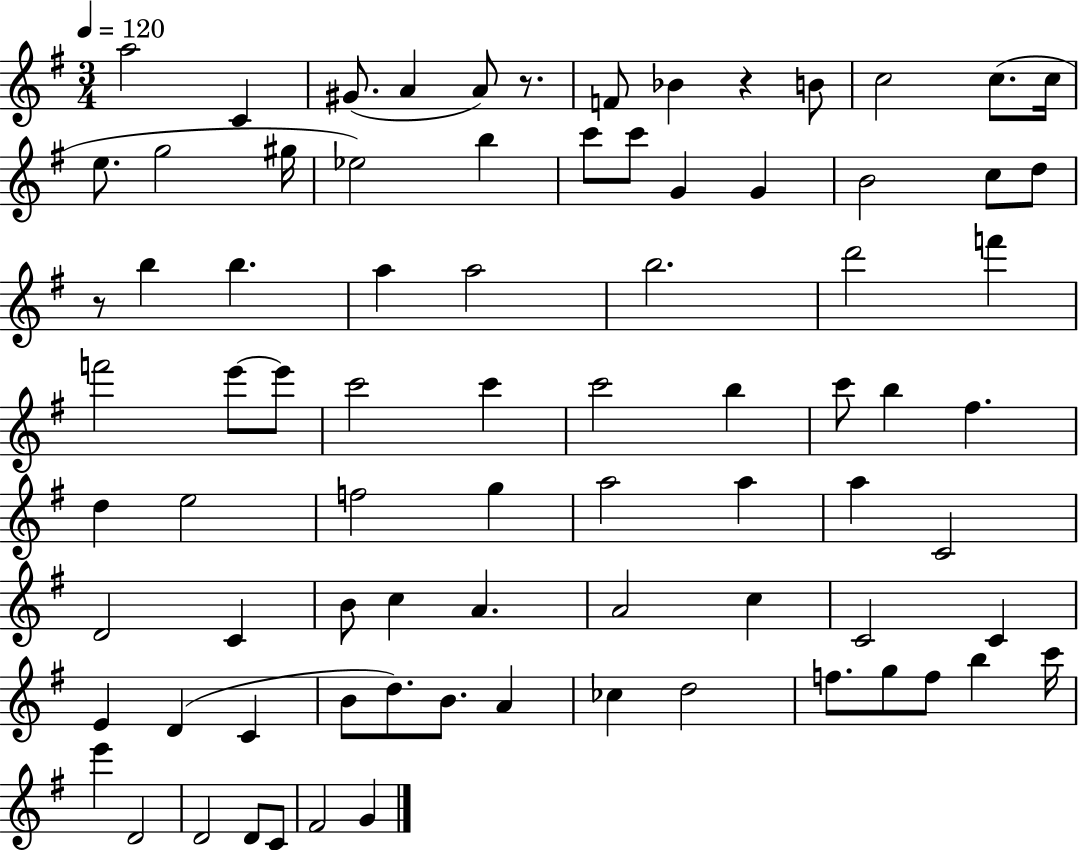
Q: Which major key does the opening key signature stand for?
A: G major